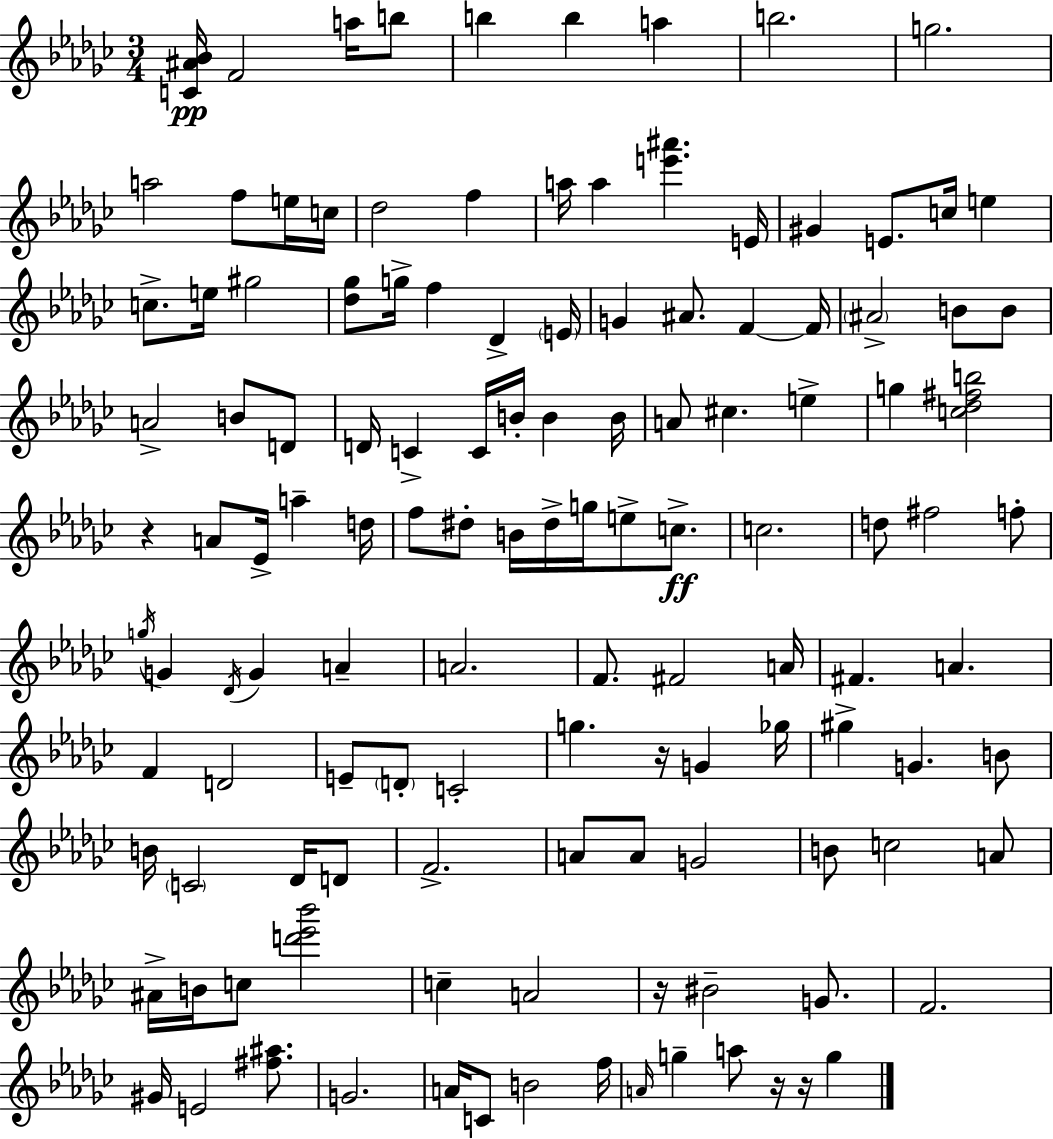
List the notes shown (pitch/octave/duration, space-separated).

[C4,A#4,Bb4]/s F4/h A5/s B5/e B5/q B5/q A5/q B5/h. G5/h. A5/h F5/e E5/s C5/s Db5/h F5/q A5/s A5/q [E6,A#6]/q. E4/s G#4/q E4/e. C5/s E5/q C5/e. E5/s G#5/h [Db5,Gb5]/e G5/s F5/q Db4/q E4/s G4/q A#4/e. F4/q F4/s A#4/h B4/e B4/e A4/h B4/e D4/e D4/s C4/q C4/s B4/s B4/q B4/s A4/e C#5/q. E5/q G5/q [C5,Db5,F#5,B5]/h R/q A4/e Eb4/s A5/q D5/s F5/e D#5/e B4/s D#5/s G5/s E5/e C5/e. C5/h. D5/e F#5/h F5/e {G5/s} G4/q {Db4/s} G4/q A4/q A4/h. F4/e. F#4/h A4/s F#4/q. A4/q. F4/q D4/h E4/e D4/e C4/h G5/q. R/s G4/q Gb5/s G#5/q G4/q. B4/e B4/s C4/h Db4/s D4/e F4/h. A4/e A4/e G4/h B4/e C5/h A4/e A#4/s B4/s C5/e [D6,Eb6,Bb6]/h C5/q A4/h R/s B#4/h G4/e. F4/h. G#4/s E4/h [F#5,A#5]/e. G4/h. A4/s C4/e B4/h F5/s {A4/s} G5/q A5/e R/s R/s G5/q